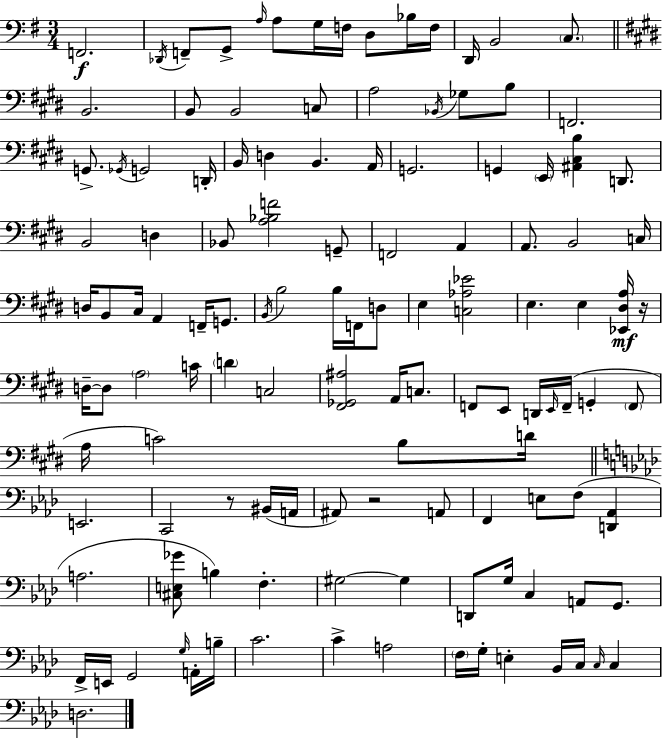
F2/h. {Db2/s} F2/e G2/e {A3/s} A3/e G3/s F3/s D3/e Bb3/s F3/s D2/s B2/h C3/e. B2/h. B2/e B2/h C3/e A3/h {Bb2/s} Gb3/e B3/e F2/h. G2/e. {Gb2/s} G2/h D2/s B2/s D3/q B2/q. A2/s G2/h. G2/q E2/s [A#2,C#3,B3]/q D2/e. B2/h D3/q Bb2/e [A3,Bb3,F4]/h G2/e F2/h A2/q A2/e. B2/h C3/s D3/s B2/e C#3/s A2/q F2/s G2/e. {B2/s} B3/h B3/s F2/s D3/e E3/q [C3,Ab3,Eb4]/h E3/q. E3/q [Eb2,D#3,A3]/s R/s D3/s D3/e A3/h C4/s D4/q C3/h [F#2,Gb2,A#3]/h A2/s C3/e. F2/e E2/e D2/s {E2/s} F2/s G2/q F2/e A3/s C4/h B3/e D4/s E2/h. C2/h R/e B#2/s A2/s A#2/e R/h A2/e F2/q E3/e F3/e [D2,Ab2]/q A3/h. [C#3,E3,Gb4]/e B3/q F3/q. G#3/h G#3/q D2/e G3/s C3/q A2/e G2/e. F2/s E2/s G2/h {G3/s} A2/s B3/s C4/h. C4/q A3/h F3/s G3/s E3/q Bb2/s C3/s {C3/s} C3/q D3/h.